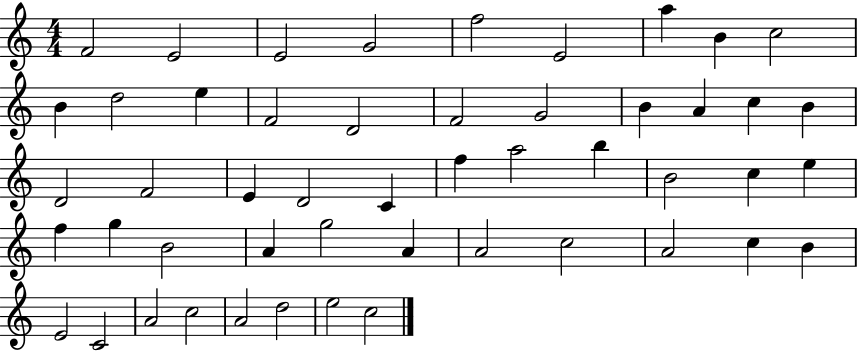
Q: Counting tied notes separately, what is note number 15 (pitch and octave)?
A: F4